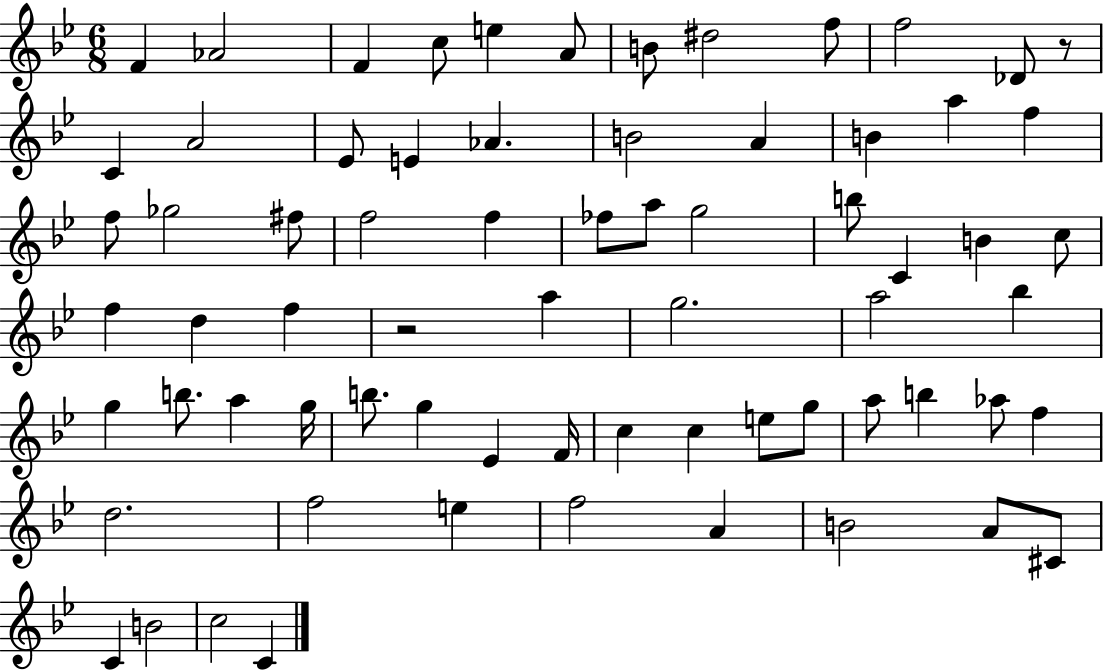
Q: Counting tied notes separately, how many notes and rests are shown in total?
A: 70